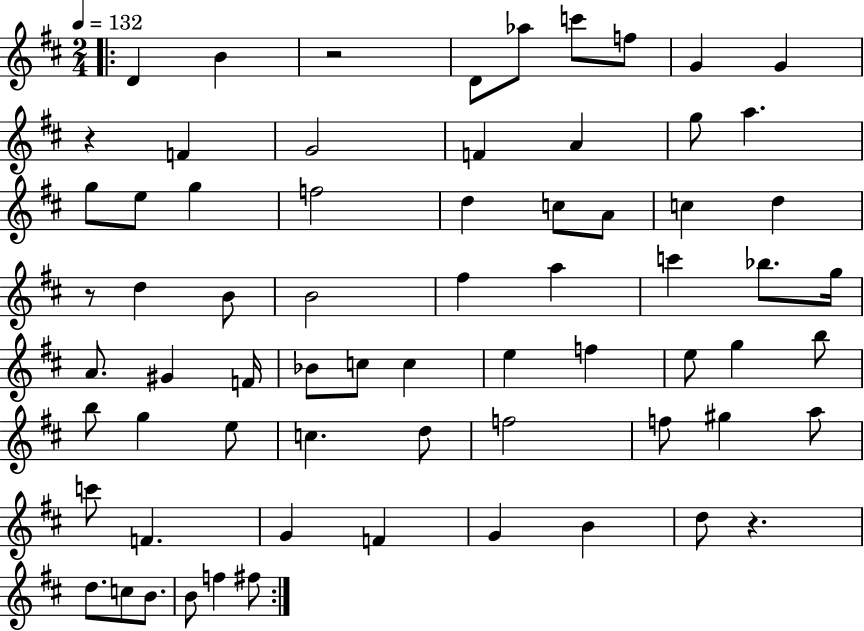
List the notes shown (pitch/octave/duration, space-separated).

D4/q B4/q R/h D4/e Ab5/e C6/e F5/e G4/q G4/q R/q F4/q G4/h F4/q A4/q G5/e A5/q. G5/e E5/e G5/q F5/h D5/q C5/e A4/e C5/q D5/q R/e D5/q B4/e B4/h F#5/q A5/q C6/q Bb5/e. G5/s A4/e. G#4/q F4/s Bb4/e C5/e C5/q E5/q F5/q E5/e G5/q B5/e B5/e G5/q E5/e C5/q. D5/e F5/h F5/e G#5/q A5/e C6/e F4/q. G4/q F4/q G4/q B4/q D5/e R/q. D5/e. C5/e B4/e. B4/e F5/q F#5/e